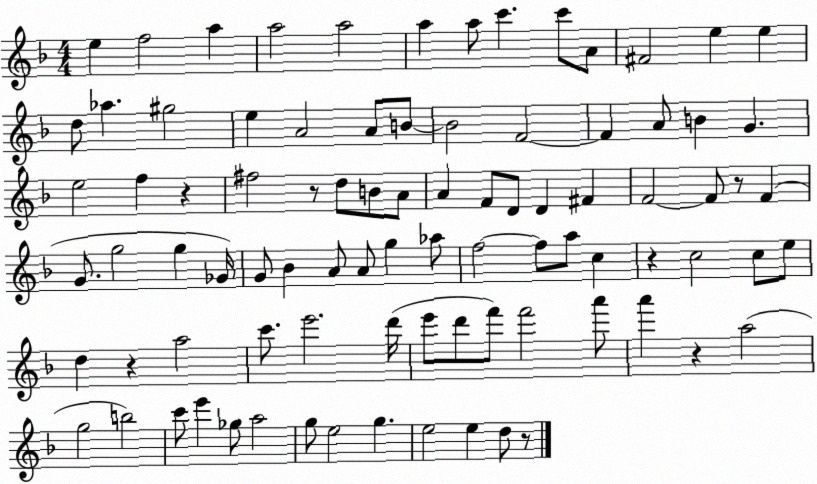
X:1
T:
M:4/4
L:1/8
K:F
e2 f4 a2 | a4 a4 | a2 a c'3 c' A | ^F4 e2 e2 |
d _a3 ^g4 | e2 A4 A =B- | =B4 F4- | F2 A =B2 G3 |
e4 f2 z2 | ^f4 z d =B A | A2 F D D2 ^F2 | F4- F z (F2 |
G3/2 g4 g2 _G/2) | G B2 A A g2 _a | f4- f a c2 | z2 c4 c e |
d2 z2 a4 | c'3/2 e'6 (d'/2 | e' d' f') f'4 a' | a'2 z2 (a4 |
g4 =b4) | c' e'2 _g a4 | g e4 g3 | e4 e2 d z |]